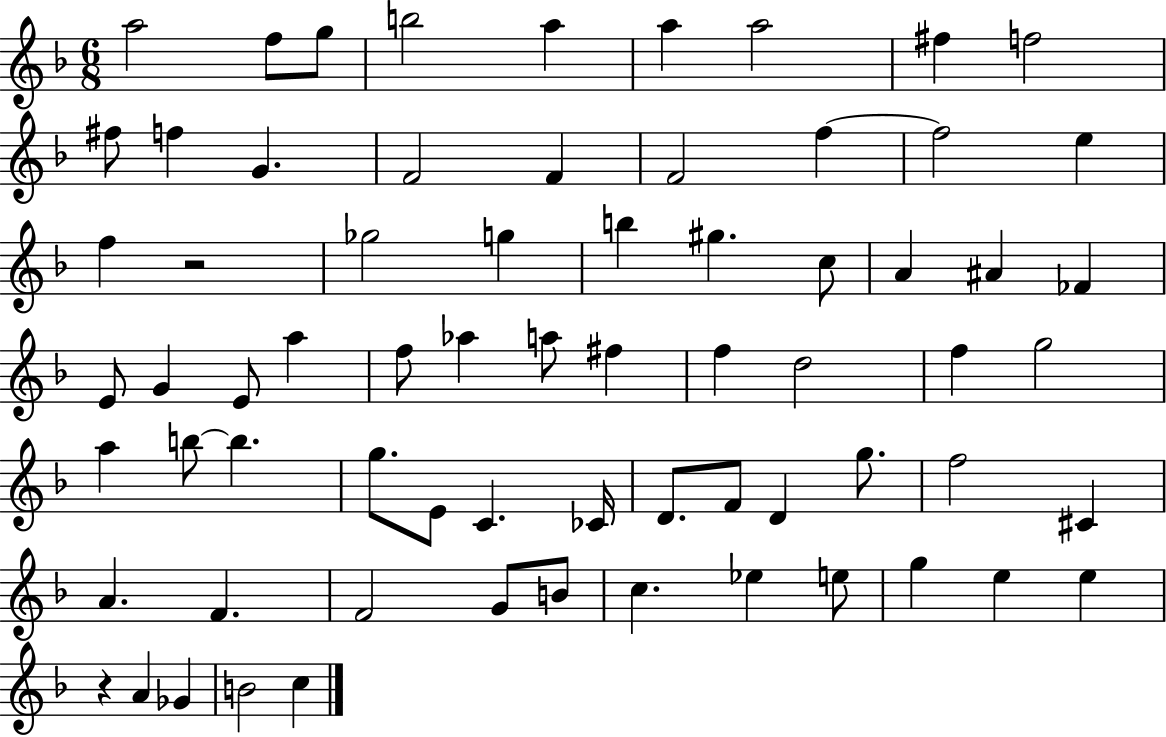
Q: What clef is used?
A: treble